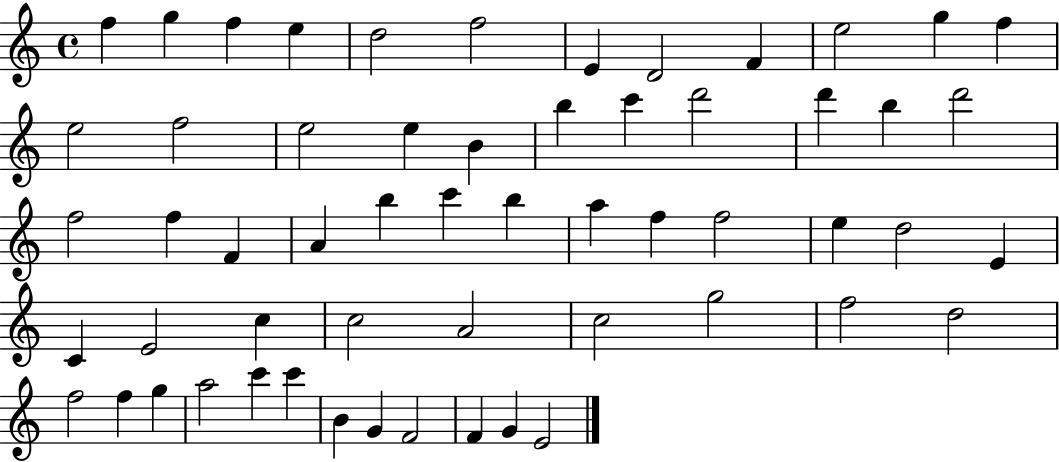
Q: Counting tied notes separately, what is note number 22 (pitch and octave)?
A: B5